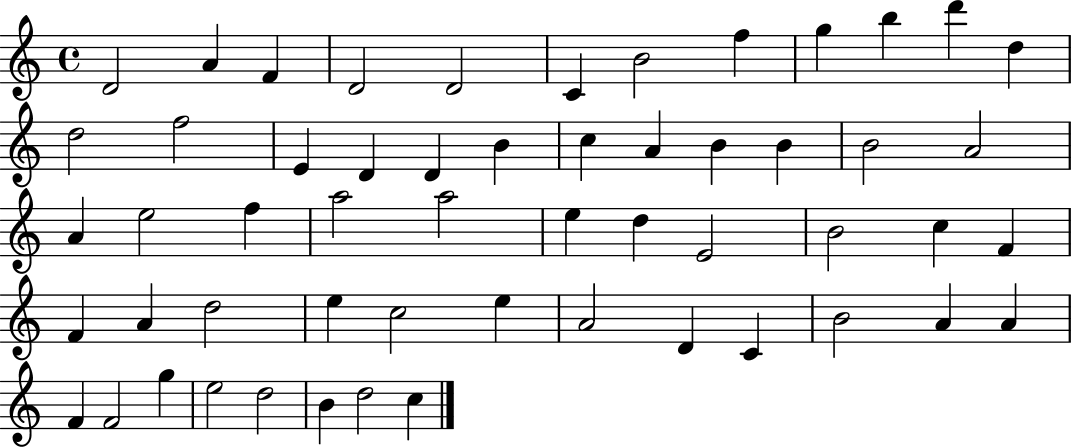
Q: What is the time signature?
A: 4/4